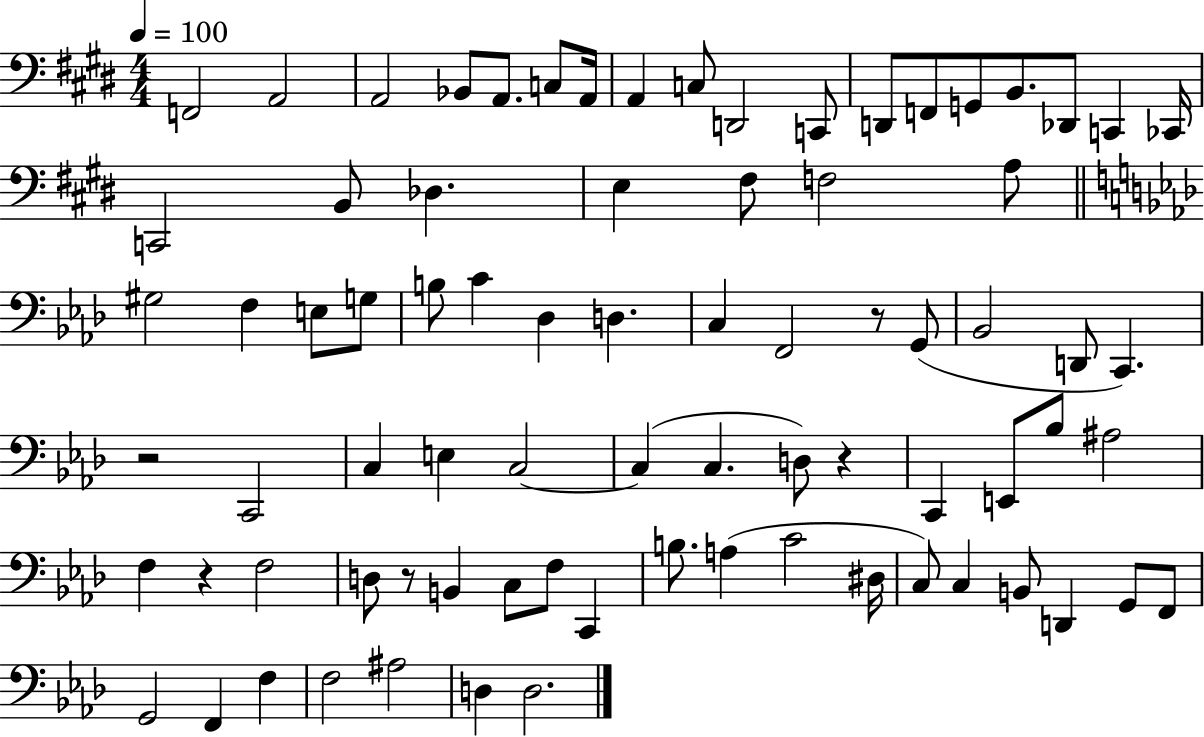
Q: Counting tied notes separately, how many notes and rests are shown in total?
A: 79